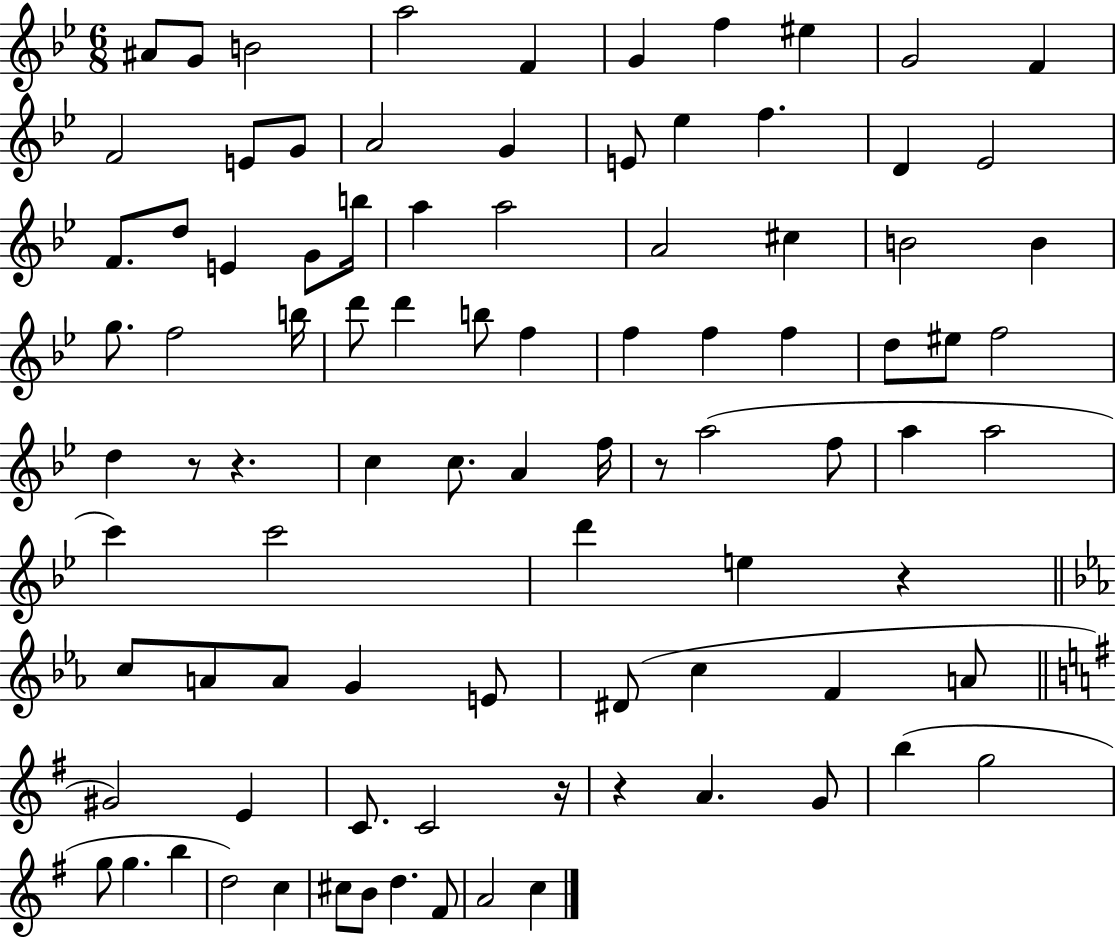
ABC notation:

X:1
T:
M:6/8
L:1/8
K:Bb
^A G =B4 | a4 F2 | G2 f2 ^e2 | G4 F2 |
F4 =E G | A4 G2 | =E _e2 f3 | D2 E4 |
F3/2 d =E2 G =b/2 | a2 a4 | A4 ^c2 | =B4 =B2 |
g3/2 f4 =b/2 | d' d'2 =b f2 | f2 f2 f2 | d ^e f4 |
d2 z z3 | c2 c3/2 A2 f/2 | z (a4 f | a2 a4 |
c'2) c'4 | d'2 =e2 z2 ||
K:Cm
c =A =A G2 =E | (^D c2 F2 =A ||
K:G
^G4) E2 | C3/2 C4 z/2 | z2 A3 G | (b2 g4 |
g g3 b2 | d4) c2 | ^c B d3 F | A4 c2 |]